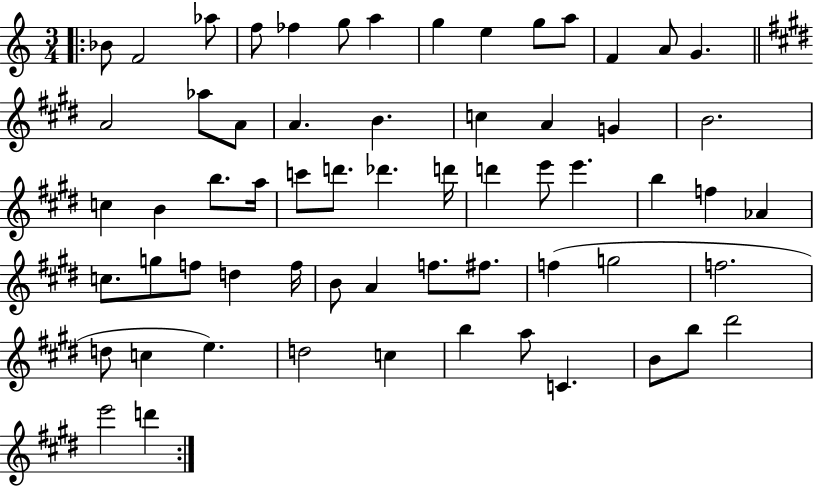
{
  \clef treble
  \numericTimeSignature
  \time 3/4
  \key c \major
  \repeat volta 2 { \bar ".|:" bes'8 f'2 aes''8 | f''8 fes''4 g''8 a''4 | g''4 e''4 g''8 a''8 | f'4 a'8 g'4. | \break \bar "||" \break \key e \major a'2 aes''8 a'8 | a'4. b'4. | c''4 a'4 g'4 | b'2. | \break c''4 b'4 b''8. a''16 | c'''8 d'''8. des'''4. d'''16 | d'''4 e'''8 e'''4. | b''4 f''4 aes'4 | \break c''8. g''8 f''8 d''4 f''16 | b'8 a'4 f''8. fis''8. | f''4( g''2 | f''2. | \break d''8 c''4 e''4.) | d''2 c''4 | b''4 a''8 c'4. | b'8 b''8 dis'''2 | \break e'''2 d'''4 | }
}